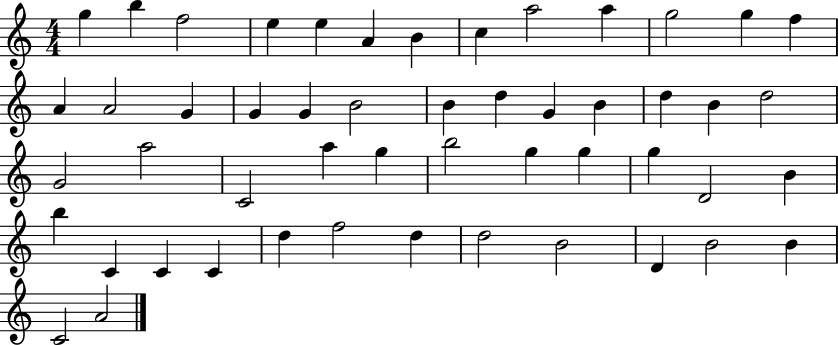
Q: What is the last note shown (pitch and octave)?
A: A4